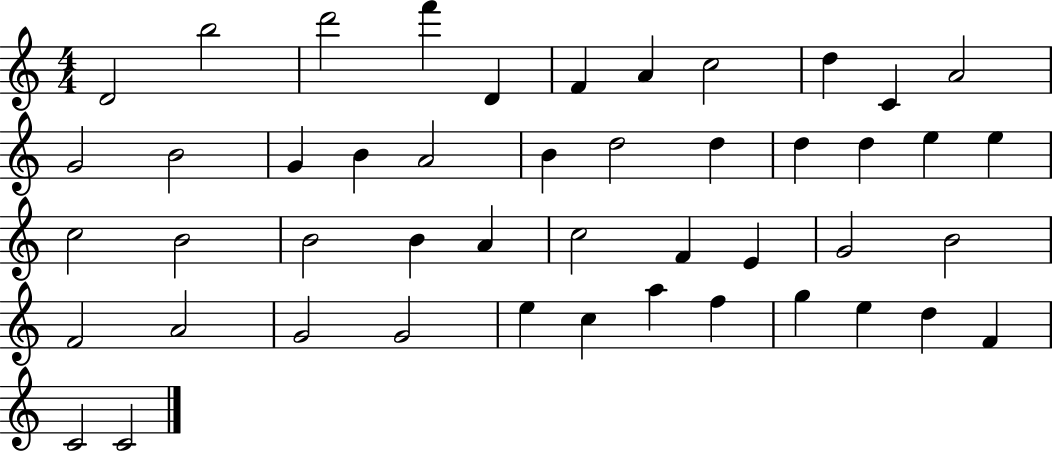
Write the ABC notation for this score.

X:1
T:
M:4/4
L:1/8
K:C
D4 b4 | d'4 f'2 D2 | F2 A2 c4 | d2 C2 A4 |
G4 B4 | G2 B2 A4 | B2 d4 d2 | d2 d2 e2 e2 |
c4 B4 | B4 B2 A2 | c4 F2 E2 | G4 B4 |
F4 A4 | G4 G4 | e2 c2 a2 f2 | g2 e2 d2 F2 |
C4 C4 |]